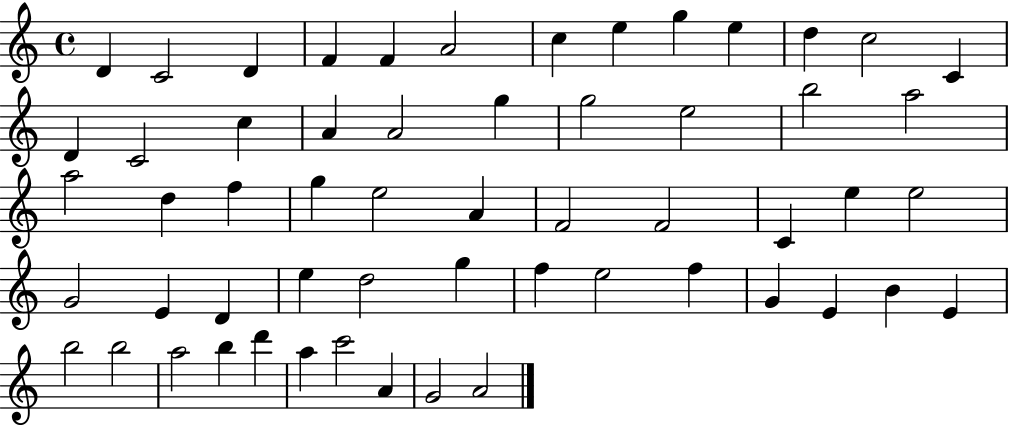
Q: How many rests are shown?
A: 0